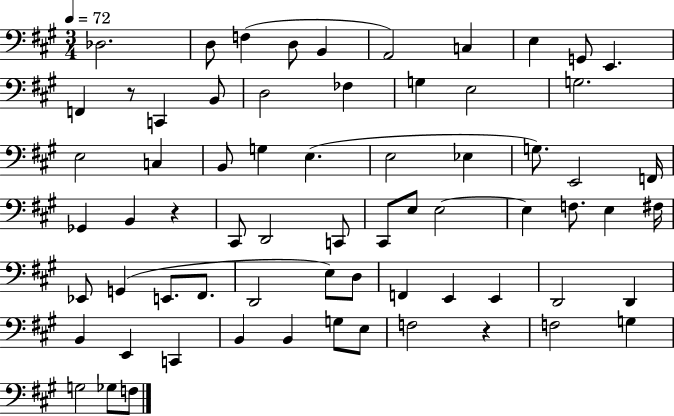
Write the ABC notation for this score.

X:1
T:
M:3/4
L:1/8
Q:1/4=72
K:A clef=bass
_D,6 | D, (=F,2 D, B,,2 | A,,4) =C,2 | E,2 =G,, E,,3 |
=F,,2 z =C,,2 B,, | D,4 _F,2 | =G,2 E,4 | =G,6 |
E,4 =C,2 | B,, =G,2 (E,3 | E,4 _E,2 | =G,3/2) E,,4 =F,,/2 |
_G,,2 B,,2 z2 | C,, D,,4 =C,, | C,, E, E,4- | E,2 =F,3/2 E,2 ^F,/2 |
_E,, (=G,,2 =E,,3/2 F,,3/2 | D,,4 E,) D, | =F,,2 E,,2 E,,2 | D,,4 D,,2 |
B,,2 E,,2 =C,,2 | B,,2 B,,2 =G, E, | =F,4 z2 | =F,4 =G,2 |
=G,4 _G, =F, |]